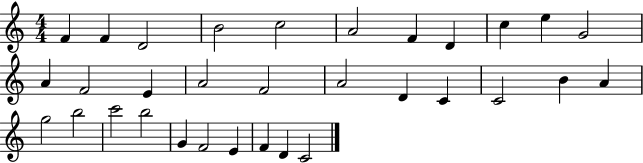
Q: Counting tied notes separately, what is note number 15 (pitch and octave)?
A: A4